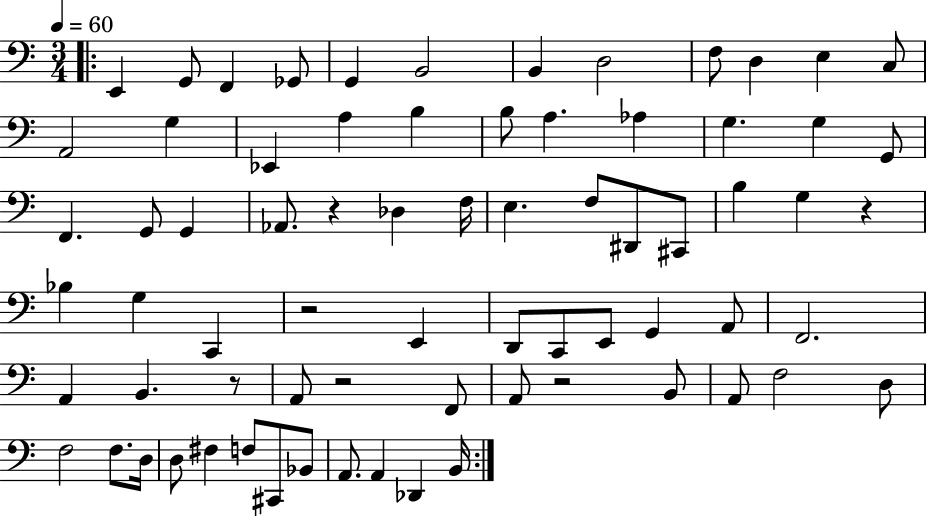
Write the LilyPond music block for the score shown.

{
  \clef bass
  \numericTimeSignature
  \time 3/4
  \key c \major
  \tempo 4 = 60
  \repeat volta 2 { \bar ".|:" e,4 g,8 f,4 ges,8 | g,4 b,2 | b,4 d2 | f8 d4 e4 c8 | \break a,2 g4 | ees,4 a4 b4 | b8 a4. aes4 | g4. g4 g,8 | \break f,4. g,8 g,4 | aes,8. r4 des4 f16 | e4. f8 dis,8 cis,8 | b4 g4 r4 | \break bes4 g4 c,4 | r2 e,4 | d,8 c,8 e,8 g,4 a,8 | f,2. | \break a,4 b,4. r8 | a,8 r2 f,8 | a,8 r2 b,8 | a,8 f2 d8 | \break f2 f8. d16 | d8 fis4 f8 cis,8 bes,8 | a,8. a,4 des,4 b,16 | }
}